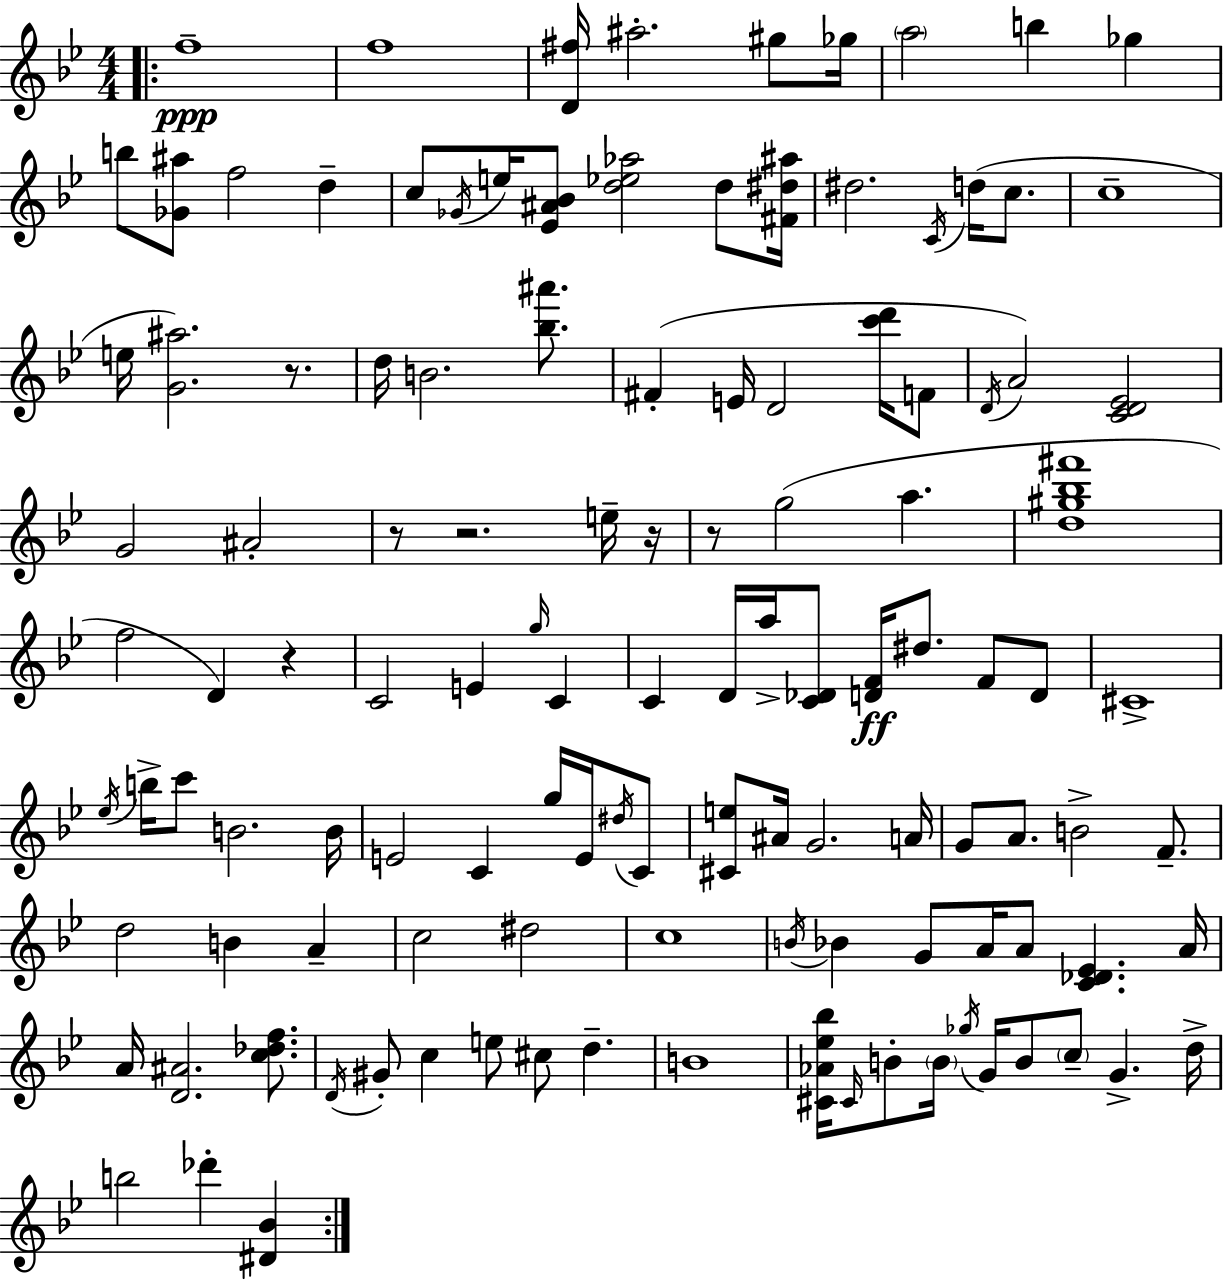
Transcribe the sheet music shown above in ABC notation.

X:1
T:
M:4/4
L:1/8
K:Bb
|: !ppp!!tenuto!f8 | f8 | [D^f]/2 .^a6 ^g _g/2 | a4 =b2 _g2 |
=b [_G^a] f4 !tenuto!d2 | c {/_G/2} =e/2 [_E^AB] [d_e_a]4 d [^F^d^a]/2 | ^d6 {/C/2} (=d/2 c3/2 | !tenuto!c8 |
=e/2 [G^a]6) z3/2 | d/2 =B6 [_b^a']3/2 | (.^F2 =E/2 D4 [c'd']/2 =F | {/D/2} A4) [CDE]4 |
G4 .^A4 | z z6 !tenuto!=e/2 z/2 | z (g4 a3 | [d^gb^f']8 |
f4 D2) z2 | C4 =E2 {g/2} C2 | C2 D/2 !accent!a/2 [C_D] !ff![=DF]/2 ^d3/2 F =D | !accent!^C8 |
{/e/2} !accent!=b/2 c' =B6 =B/2 | =E4 C2 g/2 =E/2 {/^d/2} C | [^C=e] ^A/2 G6 =A/2 | G A3/2 !accent!=B4 !tenuto!F3/2 |
d4 =B2 !tenuto!A2 | c4 ^d4 | c8 | {/=B/2} _B2 G A/2 A [C_DE]3 A/2 |
A/2 [D^A]6 [c_df]3/2 | {/D/2} .^G c2 =e ^c !tenuto!d3 | =B8 | [^C_Aeb]/2 {^C/2} .=B =B/2 {/_g/2} =G/2 =B !tenuto!=c !accent!=G3 !accent!d/2 |
=b4 ._d'2 [^D_B]2 :|